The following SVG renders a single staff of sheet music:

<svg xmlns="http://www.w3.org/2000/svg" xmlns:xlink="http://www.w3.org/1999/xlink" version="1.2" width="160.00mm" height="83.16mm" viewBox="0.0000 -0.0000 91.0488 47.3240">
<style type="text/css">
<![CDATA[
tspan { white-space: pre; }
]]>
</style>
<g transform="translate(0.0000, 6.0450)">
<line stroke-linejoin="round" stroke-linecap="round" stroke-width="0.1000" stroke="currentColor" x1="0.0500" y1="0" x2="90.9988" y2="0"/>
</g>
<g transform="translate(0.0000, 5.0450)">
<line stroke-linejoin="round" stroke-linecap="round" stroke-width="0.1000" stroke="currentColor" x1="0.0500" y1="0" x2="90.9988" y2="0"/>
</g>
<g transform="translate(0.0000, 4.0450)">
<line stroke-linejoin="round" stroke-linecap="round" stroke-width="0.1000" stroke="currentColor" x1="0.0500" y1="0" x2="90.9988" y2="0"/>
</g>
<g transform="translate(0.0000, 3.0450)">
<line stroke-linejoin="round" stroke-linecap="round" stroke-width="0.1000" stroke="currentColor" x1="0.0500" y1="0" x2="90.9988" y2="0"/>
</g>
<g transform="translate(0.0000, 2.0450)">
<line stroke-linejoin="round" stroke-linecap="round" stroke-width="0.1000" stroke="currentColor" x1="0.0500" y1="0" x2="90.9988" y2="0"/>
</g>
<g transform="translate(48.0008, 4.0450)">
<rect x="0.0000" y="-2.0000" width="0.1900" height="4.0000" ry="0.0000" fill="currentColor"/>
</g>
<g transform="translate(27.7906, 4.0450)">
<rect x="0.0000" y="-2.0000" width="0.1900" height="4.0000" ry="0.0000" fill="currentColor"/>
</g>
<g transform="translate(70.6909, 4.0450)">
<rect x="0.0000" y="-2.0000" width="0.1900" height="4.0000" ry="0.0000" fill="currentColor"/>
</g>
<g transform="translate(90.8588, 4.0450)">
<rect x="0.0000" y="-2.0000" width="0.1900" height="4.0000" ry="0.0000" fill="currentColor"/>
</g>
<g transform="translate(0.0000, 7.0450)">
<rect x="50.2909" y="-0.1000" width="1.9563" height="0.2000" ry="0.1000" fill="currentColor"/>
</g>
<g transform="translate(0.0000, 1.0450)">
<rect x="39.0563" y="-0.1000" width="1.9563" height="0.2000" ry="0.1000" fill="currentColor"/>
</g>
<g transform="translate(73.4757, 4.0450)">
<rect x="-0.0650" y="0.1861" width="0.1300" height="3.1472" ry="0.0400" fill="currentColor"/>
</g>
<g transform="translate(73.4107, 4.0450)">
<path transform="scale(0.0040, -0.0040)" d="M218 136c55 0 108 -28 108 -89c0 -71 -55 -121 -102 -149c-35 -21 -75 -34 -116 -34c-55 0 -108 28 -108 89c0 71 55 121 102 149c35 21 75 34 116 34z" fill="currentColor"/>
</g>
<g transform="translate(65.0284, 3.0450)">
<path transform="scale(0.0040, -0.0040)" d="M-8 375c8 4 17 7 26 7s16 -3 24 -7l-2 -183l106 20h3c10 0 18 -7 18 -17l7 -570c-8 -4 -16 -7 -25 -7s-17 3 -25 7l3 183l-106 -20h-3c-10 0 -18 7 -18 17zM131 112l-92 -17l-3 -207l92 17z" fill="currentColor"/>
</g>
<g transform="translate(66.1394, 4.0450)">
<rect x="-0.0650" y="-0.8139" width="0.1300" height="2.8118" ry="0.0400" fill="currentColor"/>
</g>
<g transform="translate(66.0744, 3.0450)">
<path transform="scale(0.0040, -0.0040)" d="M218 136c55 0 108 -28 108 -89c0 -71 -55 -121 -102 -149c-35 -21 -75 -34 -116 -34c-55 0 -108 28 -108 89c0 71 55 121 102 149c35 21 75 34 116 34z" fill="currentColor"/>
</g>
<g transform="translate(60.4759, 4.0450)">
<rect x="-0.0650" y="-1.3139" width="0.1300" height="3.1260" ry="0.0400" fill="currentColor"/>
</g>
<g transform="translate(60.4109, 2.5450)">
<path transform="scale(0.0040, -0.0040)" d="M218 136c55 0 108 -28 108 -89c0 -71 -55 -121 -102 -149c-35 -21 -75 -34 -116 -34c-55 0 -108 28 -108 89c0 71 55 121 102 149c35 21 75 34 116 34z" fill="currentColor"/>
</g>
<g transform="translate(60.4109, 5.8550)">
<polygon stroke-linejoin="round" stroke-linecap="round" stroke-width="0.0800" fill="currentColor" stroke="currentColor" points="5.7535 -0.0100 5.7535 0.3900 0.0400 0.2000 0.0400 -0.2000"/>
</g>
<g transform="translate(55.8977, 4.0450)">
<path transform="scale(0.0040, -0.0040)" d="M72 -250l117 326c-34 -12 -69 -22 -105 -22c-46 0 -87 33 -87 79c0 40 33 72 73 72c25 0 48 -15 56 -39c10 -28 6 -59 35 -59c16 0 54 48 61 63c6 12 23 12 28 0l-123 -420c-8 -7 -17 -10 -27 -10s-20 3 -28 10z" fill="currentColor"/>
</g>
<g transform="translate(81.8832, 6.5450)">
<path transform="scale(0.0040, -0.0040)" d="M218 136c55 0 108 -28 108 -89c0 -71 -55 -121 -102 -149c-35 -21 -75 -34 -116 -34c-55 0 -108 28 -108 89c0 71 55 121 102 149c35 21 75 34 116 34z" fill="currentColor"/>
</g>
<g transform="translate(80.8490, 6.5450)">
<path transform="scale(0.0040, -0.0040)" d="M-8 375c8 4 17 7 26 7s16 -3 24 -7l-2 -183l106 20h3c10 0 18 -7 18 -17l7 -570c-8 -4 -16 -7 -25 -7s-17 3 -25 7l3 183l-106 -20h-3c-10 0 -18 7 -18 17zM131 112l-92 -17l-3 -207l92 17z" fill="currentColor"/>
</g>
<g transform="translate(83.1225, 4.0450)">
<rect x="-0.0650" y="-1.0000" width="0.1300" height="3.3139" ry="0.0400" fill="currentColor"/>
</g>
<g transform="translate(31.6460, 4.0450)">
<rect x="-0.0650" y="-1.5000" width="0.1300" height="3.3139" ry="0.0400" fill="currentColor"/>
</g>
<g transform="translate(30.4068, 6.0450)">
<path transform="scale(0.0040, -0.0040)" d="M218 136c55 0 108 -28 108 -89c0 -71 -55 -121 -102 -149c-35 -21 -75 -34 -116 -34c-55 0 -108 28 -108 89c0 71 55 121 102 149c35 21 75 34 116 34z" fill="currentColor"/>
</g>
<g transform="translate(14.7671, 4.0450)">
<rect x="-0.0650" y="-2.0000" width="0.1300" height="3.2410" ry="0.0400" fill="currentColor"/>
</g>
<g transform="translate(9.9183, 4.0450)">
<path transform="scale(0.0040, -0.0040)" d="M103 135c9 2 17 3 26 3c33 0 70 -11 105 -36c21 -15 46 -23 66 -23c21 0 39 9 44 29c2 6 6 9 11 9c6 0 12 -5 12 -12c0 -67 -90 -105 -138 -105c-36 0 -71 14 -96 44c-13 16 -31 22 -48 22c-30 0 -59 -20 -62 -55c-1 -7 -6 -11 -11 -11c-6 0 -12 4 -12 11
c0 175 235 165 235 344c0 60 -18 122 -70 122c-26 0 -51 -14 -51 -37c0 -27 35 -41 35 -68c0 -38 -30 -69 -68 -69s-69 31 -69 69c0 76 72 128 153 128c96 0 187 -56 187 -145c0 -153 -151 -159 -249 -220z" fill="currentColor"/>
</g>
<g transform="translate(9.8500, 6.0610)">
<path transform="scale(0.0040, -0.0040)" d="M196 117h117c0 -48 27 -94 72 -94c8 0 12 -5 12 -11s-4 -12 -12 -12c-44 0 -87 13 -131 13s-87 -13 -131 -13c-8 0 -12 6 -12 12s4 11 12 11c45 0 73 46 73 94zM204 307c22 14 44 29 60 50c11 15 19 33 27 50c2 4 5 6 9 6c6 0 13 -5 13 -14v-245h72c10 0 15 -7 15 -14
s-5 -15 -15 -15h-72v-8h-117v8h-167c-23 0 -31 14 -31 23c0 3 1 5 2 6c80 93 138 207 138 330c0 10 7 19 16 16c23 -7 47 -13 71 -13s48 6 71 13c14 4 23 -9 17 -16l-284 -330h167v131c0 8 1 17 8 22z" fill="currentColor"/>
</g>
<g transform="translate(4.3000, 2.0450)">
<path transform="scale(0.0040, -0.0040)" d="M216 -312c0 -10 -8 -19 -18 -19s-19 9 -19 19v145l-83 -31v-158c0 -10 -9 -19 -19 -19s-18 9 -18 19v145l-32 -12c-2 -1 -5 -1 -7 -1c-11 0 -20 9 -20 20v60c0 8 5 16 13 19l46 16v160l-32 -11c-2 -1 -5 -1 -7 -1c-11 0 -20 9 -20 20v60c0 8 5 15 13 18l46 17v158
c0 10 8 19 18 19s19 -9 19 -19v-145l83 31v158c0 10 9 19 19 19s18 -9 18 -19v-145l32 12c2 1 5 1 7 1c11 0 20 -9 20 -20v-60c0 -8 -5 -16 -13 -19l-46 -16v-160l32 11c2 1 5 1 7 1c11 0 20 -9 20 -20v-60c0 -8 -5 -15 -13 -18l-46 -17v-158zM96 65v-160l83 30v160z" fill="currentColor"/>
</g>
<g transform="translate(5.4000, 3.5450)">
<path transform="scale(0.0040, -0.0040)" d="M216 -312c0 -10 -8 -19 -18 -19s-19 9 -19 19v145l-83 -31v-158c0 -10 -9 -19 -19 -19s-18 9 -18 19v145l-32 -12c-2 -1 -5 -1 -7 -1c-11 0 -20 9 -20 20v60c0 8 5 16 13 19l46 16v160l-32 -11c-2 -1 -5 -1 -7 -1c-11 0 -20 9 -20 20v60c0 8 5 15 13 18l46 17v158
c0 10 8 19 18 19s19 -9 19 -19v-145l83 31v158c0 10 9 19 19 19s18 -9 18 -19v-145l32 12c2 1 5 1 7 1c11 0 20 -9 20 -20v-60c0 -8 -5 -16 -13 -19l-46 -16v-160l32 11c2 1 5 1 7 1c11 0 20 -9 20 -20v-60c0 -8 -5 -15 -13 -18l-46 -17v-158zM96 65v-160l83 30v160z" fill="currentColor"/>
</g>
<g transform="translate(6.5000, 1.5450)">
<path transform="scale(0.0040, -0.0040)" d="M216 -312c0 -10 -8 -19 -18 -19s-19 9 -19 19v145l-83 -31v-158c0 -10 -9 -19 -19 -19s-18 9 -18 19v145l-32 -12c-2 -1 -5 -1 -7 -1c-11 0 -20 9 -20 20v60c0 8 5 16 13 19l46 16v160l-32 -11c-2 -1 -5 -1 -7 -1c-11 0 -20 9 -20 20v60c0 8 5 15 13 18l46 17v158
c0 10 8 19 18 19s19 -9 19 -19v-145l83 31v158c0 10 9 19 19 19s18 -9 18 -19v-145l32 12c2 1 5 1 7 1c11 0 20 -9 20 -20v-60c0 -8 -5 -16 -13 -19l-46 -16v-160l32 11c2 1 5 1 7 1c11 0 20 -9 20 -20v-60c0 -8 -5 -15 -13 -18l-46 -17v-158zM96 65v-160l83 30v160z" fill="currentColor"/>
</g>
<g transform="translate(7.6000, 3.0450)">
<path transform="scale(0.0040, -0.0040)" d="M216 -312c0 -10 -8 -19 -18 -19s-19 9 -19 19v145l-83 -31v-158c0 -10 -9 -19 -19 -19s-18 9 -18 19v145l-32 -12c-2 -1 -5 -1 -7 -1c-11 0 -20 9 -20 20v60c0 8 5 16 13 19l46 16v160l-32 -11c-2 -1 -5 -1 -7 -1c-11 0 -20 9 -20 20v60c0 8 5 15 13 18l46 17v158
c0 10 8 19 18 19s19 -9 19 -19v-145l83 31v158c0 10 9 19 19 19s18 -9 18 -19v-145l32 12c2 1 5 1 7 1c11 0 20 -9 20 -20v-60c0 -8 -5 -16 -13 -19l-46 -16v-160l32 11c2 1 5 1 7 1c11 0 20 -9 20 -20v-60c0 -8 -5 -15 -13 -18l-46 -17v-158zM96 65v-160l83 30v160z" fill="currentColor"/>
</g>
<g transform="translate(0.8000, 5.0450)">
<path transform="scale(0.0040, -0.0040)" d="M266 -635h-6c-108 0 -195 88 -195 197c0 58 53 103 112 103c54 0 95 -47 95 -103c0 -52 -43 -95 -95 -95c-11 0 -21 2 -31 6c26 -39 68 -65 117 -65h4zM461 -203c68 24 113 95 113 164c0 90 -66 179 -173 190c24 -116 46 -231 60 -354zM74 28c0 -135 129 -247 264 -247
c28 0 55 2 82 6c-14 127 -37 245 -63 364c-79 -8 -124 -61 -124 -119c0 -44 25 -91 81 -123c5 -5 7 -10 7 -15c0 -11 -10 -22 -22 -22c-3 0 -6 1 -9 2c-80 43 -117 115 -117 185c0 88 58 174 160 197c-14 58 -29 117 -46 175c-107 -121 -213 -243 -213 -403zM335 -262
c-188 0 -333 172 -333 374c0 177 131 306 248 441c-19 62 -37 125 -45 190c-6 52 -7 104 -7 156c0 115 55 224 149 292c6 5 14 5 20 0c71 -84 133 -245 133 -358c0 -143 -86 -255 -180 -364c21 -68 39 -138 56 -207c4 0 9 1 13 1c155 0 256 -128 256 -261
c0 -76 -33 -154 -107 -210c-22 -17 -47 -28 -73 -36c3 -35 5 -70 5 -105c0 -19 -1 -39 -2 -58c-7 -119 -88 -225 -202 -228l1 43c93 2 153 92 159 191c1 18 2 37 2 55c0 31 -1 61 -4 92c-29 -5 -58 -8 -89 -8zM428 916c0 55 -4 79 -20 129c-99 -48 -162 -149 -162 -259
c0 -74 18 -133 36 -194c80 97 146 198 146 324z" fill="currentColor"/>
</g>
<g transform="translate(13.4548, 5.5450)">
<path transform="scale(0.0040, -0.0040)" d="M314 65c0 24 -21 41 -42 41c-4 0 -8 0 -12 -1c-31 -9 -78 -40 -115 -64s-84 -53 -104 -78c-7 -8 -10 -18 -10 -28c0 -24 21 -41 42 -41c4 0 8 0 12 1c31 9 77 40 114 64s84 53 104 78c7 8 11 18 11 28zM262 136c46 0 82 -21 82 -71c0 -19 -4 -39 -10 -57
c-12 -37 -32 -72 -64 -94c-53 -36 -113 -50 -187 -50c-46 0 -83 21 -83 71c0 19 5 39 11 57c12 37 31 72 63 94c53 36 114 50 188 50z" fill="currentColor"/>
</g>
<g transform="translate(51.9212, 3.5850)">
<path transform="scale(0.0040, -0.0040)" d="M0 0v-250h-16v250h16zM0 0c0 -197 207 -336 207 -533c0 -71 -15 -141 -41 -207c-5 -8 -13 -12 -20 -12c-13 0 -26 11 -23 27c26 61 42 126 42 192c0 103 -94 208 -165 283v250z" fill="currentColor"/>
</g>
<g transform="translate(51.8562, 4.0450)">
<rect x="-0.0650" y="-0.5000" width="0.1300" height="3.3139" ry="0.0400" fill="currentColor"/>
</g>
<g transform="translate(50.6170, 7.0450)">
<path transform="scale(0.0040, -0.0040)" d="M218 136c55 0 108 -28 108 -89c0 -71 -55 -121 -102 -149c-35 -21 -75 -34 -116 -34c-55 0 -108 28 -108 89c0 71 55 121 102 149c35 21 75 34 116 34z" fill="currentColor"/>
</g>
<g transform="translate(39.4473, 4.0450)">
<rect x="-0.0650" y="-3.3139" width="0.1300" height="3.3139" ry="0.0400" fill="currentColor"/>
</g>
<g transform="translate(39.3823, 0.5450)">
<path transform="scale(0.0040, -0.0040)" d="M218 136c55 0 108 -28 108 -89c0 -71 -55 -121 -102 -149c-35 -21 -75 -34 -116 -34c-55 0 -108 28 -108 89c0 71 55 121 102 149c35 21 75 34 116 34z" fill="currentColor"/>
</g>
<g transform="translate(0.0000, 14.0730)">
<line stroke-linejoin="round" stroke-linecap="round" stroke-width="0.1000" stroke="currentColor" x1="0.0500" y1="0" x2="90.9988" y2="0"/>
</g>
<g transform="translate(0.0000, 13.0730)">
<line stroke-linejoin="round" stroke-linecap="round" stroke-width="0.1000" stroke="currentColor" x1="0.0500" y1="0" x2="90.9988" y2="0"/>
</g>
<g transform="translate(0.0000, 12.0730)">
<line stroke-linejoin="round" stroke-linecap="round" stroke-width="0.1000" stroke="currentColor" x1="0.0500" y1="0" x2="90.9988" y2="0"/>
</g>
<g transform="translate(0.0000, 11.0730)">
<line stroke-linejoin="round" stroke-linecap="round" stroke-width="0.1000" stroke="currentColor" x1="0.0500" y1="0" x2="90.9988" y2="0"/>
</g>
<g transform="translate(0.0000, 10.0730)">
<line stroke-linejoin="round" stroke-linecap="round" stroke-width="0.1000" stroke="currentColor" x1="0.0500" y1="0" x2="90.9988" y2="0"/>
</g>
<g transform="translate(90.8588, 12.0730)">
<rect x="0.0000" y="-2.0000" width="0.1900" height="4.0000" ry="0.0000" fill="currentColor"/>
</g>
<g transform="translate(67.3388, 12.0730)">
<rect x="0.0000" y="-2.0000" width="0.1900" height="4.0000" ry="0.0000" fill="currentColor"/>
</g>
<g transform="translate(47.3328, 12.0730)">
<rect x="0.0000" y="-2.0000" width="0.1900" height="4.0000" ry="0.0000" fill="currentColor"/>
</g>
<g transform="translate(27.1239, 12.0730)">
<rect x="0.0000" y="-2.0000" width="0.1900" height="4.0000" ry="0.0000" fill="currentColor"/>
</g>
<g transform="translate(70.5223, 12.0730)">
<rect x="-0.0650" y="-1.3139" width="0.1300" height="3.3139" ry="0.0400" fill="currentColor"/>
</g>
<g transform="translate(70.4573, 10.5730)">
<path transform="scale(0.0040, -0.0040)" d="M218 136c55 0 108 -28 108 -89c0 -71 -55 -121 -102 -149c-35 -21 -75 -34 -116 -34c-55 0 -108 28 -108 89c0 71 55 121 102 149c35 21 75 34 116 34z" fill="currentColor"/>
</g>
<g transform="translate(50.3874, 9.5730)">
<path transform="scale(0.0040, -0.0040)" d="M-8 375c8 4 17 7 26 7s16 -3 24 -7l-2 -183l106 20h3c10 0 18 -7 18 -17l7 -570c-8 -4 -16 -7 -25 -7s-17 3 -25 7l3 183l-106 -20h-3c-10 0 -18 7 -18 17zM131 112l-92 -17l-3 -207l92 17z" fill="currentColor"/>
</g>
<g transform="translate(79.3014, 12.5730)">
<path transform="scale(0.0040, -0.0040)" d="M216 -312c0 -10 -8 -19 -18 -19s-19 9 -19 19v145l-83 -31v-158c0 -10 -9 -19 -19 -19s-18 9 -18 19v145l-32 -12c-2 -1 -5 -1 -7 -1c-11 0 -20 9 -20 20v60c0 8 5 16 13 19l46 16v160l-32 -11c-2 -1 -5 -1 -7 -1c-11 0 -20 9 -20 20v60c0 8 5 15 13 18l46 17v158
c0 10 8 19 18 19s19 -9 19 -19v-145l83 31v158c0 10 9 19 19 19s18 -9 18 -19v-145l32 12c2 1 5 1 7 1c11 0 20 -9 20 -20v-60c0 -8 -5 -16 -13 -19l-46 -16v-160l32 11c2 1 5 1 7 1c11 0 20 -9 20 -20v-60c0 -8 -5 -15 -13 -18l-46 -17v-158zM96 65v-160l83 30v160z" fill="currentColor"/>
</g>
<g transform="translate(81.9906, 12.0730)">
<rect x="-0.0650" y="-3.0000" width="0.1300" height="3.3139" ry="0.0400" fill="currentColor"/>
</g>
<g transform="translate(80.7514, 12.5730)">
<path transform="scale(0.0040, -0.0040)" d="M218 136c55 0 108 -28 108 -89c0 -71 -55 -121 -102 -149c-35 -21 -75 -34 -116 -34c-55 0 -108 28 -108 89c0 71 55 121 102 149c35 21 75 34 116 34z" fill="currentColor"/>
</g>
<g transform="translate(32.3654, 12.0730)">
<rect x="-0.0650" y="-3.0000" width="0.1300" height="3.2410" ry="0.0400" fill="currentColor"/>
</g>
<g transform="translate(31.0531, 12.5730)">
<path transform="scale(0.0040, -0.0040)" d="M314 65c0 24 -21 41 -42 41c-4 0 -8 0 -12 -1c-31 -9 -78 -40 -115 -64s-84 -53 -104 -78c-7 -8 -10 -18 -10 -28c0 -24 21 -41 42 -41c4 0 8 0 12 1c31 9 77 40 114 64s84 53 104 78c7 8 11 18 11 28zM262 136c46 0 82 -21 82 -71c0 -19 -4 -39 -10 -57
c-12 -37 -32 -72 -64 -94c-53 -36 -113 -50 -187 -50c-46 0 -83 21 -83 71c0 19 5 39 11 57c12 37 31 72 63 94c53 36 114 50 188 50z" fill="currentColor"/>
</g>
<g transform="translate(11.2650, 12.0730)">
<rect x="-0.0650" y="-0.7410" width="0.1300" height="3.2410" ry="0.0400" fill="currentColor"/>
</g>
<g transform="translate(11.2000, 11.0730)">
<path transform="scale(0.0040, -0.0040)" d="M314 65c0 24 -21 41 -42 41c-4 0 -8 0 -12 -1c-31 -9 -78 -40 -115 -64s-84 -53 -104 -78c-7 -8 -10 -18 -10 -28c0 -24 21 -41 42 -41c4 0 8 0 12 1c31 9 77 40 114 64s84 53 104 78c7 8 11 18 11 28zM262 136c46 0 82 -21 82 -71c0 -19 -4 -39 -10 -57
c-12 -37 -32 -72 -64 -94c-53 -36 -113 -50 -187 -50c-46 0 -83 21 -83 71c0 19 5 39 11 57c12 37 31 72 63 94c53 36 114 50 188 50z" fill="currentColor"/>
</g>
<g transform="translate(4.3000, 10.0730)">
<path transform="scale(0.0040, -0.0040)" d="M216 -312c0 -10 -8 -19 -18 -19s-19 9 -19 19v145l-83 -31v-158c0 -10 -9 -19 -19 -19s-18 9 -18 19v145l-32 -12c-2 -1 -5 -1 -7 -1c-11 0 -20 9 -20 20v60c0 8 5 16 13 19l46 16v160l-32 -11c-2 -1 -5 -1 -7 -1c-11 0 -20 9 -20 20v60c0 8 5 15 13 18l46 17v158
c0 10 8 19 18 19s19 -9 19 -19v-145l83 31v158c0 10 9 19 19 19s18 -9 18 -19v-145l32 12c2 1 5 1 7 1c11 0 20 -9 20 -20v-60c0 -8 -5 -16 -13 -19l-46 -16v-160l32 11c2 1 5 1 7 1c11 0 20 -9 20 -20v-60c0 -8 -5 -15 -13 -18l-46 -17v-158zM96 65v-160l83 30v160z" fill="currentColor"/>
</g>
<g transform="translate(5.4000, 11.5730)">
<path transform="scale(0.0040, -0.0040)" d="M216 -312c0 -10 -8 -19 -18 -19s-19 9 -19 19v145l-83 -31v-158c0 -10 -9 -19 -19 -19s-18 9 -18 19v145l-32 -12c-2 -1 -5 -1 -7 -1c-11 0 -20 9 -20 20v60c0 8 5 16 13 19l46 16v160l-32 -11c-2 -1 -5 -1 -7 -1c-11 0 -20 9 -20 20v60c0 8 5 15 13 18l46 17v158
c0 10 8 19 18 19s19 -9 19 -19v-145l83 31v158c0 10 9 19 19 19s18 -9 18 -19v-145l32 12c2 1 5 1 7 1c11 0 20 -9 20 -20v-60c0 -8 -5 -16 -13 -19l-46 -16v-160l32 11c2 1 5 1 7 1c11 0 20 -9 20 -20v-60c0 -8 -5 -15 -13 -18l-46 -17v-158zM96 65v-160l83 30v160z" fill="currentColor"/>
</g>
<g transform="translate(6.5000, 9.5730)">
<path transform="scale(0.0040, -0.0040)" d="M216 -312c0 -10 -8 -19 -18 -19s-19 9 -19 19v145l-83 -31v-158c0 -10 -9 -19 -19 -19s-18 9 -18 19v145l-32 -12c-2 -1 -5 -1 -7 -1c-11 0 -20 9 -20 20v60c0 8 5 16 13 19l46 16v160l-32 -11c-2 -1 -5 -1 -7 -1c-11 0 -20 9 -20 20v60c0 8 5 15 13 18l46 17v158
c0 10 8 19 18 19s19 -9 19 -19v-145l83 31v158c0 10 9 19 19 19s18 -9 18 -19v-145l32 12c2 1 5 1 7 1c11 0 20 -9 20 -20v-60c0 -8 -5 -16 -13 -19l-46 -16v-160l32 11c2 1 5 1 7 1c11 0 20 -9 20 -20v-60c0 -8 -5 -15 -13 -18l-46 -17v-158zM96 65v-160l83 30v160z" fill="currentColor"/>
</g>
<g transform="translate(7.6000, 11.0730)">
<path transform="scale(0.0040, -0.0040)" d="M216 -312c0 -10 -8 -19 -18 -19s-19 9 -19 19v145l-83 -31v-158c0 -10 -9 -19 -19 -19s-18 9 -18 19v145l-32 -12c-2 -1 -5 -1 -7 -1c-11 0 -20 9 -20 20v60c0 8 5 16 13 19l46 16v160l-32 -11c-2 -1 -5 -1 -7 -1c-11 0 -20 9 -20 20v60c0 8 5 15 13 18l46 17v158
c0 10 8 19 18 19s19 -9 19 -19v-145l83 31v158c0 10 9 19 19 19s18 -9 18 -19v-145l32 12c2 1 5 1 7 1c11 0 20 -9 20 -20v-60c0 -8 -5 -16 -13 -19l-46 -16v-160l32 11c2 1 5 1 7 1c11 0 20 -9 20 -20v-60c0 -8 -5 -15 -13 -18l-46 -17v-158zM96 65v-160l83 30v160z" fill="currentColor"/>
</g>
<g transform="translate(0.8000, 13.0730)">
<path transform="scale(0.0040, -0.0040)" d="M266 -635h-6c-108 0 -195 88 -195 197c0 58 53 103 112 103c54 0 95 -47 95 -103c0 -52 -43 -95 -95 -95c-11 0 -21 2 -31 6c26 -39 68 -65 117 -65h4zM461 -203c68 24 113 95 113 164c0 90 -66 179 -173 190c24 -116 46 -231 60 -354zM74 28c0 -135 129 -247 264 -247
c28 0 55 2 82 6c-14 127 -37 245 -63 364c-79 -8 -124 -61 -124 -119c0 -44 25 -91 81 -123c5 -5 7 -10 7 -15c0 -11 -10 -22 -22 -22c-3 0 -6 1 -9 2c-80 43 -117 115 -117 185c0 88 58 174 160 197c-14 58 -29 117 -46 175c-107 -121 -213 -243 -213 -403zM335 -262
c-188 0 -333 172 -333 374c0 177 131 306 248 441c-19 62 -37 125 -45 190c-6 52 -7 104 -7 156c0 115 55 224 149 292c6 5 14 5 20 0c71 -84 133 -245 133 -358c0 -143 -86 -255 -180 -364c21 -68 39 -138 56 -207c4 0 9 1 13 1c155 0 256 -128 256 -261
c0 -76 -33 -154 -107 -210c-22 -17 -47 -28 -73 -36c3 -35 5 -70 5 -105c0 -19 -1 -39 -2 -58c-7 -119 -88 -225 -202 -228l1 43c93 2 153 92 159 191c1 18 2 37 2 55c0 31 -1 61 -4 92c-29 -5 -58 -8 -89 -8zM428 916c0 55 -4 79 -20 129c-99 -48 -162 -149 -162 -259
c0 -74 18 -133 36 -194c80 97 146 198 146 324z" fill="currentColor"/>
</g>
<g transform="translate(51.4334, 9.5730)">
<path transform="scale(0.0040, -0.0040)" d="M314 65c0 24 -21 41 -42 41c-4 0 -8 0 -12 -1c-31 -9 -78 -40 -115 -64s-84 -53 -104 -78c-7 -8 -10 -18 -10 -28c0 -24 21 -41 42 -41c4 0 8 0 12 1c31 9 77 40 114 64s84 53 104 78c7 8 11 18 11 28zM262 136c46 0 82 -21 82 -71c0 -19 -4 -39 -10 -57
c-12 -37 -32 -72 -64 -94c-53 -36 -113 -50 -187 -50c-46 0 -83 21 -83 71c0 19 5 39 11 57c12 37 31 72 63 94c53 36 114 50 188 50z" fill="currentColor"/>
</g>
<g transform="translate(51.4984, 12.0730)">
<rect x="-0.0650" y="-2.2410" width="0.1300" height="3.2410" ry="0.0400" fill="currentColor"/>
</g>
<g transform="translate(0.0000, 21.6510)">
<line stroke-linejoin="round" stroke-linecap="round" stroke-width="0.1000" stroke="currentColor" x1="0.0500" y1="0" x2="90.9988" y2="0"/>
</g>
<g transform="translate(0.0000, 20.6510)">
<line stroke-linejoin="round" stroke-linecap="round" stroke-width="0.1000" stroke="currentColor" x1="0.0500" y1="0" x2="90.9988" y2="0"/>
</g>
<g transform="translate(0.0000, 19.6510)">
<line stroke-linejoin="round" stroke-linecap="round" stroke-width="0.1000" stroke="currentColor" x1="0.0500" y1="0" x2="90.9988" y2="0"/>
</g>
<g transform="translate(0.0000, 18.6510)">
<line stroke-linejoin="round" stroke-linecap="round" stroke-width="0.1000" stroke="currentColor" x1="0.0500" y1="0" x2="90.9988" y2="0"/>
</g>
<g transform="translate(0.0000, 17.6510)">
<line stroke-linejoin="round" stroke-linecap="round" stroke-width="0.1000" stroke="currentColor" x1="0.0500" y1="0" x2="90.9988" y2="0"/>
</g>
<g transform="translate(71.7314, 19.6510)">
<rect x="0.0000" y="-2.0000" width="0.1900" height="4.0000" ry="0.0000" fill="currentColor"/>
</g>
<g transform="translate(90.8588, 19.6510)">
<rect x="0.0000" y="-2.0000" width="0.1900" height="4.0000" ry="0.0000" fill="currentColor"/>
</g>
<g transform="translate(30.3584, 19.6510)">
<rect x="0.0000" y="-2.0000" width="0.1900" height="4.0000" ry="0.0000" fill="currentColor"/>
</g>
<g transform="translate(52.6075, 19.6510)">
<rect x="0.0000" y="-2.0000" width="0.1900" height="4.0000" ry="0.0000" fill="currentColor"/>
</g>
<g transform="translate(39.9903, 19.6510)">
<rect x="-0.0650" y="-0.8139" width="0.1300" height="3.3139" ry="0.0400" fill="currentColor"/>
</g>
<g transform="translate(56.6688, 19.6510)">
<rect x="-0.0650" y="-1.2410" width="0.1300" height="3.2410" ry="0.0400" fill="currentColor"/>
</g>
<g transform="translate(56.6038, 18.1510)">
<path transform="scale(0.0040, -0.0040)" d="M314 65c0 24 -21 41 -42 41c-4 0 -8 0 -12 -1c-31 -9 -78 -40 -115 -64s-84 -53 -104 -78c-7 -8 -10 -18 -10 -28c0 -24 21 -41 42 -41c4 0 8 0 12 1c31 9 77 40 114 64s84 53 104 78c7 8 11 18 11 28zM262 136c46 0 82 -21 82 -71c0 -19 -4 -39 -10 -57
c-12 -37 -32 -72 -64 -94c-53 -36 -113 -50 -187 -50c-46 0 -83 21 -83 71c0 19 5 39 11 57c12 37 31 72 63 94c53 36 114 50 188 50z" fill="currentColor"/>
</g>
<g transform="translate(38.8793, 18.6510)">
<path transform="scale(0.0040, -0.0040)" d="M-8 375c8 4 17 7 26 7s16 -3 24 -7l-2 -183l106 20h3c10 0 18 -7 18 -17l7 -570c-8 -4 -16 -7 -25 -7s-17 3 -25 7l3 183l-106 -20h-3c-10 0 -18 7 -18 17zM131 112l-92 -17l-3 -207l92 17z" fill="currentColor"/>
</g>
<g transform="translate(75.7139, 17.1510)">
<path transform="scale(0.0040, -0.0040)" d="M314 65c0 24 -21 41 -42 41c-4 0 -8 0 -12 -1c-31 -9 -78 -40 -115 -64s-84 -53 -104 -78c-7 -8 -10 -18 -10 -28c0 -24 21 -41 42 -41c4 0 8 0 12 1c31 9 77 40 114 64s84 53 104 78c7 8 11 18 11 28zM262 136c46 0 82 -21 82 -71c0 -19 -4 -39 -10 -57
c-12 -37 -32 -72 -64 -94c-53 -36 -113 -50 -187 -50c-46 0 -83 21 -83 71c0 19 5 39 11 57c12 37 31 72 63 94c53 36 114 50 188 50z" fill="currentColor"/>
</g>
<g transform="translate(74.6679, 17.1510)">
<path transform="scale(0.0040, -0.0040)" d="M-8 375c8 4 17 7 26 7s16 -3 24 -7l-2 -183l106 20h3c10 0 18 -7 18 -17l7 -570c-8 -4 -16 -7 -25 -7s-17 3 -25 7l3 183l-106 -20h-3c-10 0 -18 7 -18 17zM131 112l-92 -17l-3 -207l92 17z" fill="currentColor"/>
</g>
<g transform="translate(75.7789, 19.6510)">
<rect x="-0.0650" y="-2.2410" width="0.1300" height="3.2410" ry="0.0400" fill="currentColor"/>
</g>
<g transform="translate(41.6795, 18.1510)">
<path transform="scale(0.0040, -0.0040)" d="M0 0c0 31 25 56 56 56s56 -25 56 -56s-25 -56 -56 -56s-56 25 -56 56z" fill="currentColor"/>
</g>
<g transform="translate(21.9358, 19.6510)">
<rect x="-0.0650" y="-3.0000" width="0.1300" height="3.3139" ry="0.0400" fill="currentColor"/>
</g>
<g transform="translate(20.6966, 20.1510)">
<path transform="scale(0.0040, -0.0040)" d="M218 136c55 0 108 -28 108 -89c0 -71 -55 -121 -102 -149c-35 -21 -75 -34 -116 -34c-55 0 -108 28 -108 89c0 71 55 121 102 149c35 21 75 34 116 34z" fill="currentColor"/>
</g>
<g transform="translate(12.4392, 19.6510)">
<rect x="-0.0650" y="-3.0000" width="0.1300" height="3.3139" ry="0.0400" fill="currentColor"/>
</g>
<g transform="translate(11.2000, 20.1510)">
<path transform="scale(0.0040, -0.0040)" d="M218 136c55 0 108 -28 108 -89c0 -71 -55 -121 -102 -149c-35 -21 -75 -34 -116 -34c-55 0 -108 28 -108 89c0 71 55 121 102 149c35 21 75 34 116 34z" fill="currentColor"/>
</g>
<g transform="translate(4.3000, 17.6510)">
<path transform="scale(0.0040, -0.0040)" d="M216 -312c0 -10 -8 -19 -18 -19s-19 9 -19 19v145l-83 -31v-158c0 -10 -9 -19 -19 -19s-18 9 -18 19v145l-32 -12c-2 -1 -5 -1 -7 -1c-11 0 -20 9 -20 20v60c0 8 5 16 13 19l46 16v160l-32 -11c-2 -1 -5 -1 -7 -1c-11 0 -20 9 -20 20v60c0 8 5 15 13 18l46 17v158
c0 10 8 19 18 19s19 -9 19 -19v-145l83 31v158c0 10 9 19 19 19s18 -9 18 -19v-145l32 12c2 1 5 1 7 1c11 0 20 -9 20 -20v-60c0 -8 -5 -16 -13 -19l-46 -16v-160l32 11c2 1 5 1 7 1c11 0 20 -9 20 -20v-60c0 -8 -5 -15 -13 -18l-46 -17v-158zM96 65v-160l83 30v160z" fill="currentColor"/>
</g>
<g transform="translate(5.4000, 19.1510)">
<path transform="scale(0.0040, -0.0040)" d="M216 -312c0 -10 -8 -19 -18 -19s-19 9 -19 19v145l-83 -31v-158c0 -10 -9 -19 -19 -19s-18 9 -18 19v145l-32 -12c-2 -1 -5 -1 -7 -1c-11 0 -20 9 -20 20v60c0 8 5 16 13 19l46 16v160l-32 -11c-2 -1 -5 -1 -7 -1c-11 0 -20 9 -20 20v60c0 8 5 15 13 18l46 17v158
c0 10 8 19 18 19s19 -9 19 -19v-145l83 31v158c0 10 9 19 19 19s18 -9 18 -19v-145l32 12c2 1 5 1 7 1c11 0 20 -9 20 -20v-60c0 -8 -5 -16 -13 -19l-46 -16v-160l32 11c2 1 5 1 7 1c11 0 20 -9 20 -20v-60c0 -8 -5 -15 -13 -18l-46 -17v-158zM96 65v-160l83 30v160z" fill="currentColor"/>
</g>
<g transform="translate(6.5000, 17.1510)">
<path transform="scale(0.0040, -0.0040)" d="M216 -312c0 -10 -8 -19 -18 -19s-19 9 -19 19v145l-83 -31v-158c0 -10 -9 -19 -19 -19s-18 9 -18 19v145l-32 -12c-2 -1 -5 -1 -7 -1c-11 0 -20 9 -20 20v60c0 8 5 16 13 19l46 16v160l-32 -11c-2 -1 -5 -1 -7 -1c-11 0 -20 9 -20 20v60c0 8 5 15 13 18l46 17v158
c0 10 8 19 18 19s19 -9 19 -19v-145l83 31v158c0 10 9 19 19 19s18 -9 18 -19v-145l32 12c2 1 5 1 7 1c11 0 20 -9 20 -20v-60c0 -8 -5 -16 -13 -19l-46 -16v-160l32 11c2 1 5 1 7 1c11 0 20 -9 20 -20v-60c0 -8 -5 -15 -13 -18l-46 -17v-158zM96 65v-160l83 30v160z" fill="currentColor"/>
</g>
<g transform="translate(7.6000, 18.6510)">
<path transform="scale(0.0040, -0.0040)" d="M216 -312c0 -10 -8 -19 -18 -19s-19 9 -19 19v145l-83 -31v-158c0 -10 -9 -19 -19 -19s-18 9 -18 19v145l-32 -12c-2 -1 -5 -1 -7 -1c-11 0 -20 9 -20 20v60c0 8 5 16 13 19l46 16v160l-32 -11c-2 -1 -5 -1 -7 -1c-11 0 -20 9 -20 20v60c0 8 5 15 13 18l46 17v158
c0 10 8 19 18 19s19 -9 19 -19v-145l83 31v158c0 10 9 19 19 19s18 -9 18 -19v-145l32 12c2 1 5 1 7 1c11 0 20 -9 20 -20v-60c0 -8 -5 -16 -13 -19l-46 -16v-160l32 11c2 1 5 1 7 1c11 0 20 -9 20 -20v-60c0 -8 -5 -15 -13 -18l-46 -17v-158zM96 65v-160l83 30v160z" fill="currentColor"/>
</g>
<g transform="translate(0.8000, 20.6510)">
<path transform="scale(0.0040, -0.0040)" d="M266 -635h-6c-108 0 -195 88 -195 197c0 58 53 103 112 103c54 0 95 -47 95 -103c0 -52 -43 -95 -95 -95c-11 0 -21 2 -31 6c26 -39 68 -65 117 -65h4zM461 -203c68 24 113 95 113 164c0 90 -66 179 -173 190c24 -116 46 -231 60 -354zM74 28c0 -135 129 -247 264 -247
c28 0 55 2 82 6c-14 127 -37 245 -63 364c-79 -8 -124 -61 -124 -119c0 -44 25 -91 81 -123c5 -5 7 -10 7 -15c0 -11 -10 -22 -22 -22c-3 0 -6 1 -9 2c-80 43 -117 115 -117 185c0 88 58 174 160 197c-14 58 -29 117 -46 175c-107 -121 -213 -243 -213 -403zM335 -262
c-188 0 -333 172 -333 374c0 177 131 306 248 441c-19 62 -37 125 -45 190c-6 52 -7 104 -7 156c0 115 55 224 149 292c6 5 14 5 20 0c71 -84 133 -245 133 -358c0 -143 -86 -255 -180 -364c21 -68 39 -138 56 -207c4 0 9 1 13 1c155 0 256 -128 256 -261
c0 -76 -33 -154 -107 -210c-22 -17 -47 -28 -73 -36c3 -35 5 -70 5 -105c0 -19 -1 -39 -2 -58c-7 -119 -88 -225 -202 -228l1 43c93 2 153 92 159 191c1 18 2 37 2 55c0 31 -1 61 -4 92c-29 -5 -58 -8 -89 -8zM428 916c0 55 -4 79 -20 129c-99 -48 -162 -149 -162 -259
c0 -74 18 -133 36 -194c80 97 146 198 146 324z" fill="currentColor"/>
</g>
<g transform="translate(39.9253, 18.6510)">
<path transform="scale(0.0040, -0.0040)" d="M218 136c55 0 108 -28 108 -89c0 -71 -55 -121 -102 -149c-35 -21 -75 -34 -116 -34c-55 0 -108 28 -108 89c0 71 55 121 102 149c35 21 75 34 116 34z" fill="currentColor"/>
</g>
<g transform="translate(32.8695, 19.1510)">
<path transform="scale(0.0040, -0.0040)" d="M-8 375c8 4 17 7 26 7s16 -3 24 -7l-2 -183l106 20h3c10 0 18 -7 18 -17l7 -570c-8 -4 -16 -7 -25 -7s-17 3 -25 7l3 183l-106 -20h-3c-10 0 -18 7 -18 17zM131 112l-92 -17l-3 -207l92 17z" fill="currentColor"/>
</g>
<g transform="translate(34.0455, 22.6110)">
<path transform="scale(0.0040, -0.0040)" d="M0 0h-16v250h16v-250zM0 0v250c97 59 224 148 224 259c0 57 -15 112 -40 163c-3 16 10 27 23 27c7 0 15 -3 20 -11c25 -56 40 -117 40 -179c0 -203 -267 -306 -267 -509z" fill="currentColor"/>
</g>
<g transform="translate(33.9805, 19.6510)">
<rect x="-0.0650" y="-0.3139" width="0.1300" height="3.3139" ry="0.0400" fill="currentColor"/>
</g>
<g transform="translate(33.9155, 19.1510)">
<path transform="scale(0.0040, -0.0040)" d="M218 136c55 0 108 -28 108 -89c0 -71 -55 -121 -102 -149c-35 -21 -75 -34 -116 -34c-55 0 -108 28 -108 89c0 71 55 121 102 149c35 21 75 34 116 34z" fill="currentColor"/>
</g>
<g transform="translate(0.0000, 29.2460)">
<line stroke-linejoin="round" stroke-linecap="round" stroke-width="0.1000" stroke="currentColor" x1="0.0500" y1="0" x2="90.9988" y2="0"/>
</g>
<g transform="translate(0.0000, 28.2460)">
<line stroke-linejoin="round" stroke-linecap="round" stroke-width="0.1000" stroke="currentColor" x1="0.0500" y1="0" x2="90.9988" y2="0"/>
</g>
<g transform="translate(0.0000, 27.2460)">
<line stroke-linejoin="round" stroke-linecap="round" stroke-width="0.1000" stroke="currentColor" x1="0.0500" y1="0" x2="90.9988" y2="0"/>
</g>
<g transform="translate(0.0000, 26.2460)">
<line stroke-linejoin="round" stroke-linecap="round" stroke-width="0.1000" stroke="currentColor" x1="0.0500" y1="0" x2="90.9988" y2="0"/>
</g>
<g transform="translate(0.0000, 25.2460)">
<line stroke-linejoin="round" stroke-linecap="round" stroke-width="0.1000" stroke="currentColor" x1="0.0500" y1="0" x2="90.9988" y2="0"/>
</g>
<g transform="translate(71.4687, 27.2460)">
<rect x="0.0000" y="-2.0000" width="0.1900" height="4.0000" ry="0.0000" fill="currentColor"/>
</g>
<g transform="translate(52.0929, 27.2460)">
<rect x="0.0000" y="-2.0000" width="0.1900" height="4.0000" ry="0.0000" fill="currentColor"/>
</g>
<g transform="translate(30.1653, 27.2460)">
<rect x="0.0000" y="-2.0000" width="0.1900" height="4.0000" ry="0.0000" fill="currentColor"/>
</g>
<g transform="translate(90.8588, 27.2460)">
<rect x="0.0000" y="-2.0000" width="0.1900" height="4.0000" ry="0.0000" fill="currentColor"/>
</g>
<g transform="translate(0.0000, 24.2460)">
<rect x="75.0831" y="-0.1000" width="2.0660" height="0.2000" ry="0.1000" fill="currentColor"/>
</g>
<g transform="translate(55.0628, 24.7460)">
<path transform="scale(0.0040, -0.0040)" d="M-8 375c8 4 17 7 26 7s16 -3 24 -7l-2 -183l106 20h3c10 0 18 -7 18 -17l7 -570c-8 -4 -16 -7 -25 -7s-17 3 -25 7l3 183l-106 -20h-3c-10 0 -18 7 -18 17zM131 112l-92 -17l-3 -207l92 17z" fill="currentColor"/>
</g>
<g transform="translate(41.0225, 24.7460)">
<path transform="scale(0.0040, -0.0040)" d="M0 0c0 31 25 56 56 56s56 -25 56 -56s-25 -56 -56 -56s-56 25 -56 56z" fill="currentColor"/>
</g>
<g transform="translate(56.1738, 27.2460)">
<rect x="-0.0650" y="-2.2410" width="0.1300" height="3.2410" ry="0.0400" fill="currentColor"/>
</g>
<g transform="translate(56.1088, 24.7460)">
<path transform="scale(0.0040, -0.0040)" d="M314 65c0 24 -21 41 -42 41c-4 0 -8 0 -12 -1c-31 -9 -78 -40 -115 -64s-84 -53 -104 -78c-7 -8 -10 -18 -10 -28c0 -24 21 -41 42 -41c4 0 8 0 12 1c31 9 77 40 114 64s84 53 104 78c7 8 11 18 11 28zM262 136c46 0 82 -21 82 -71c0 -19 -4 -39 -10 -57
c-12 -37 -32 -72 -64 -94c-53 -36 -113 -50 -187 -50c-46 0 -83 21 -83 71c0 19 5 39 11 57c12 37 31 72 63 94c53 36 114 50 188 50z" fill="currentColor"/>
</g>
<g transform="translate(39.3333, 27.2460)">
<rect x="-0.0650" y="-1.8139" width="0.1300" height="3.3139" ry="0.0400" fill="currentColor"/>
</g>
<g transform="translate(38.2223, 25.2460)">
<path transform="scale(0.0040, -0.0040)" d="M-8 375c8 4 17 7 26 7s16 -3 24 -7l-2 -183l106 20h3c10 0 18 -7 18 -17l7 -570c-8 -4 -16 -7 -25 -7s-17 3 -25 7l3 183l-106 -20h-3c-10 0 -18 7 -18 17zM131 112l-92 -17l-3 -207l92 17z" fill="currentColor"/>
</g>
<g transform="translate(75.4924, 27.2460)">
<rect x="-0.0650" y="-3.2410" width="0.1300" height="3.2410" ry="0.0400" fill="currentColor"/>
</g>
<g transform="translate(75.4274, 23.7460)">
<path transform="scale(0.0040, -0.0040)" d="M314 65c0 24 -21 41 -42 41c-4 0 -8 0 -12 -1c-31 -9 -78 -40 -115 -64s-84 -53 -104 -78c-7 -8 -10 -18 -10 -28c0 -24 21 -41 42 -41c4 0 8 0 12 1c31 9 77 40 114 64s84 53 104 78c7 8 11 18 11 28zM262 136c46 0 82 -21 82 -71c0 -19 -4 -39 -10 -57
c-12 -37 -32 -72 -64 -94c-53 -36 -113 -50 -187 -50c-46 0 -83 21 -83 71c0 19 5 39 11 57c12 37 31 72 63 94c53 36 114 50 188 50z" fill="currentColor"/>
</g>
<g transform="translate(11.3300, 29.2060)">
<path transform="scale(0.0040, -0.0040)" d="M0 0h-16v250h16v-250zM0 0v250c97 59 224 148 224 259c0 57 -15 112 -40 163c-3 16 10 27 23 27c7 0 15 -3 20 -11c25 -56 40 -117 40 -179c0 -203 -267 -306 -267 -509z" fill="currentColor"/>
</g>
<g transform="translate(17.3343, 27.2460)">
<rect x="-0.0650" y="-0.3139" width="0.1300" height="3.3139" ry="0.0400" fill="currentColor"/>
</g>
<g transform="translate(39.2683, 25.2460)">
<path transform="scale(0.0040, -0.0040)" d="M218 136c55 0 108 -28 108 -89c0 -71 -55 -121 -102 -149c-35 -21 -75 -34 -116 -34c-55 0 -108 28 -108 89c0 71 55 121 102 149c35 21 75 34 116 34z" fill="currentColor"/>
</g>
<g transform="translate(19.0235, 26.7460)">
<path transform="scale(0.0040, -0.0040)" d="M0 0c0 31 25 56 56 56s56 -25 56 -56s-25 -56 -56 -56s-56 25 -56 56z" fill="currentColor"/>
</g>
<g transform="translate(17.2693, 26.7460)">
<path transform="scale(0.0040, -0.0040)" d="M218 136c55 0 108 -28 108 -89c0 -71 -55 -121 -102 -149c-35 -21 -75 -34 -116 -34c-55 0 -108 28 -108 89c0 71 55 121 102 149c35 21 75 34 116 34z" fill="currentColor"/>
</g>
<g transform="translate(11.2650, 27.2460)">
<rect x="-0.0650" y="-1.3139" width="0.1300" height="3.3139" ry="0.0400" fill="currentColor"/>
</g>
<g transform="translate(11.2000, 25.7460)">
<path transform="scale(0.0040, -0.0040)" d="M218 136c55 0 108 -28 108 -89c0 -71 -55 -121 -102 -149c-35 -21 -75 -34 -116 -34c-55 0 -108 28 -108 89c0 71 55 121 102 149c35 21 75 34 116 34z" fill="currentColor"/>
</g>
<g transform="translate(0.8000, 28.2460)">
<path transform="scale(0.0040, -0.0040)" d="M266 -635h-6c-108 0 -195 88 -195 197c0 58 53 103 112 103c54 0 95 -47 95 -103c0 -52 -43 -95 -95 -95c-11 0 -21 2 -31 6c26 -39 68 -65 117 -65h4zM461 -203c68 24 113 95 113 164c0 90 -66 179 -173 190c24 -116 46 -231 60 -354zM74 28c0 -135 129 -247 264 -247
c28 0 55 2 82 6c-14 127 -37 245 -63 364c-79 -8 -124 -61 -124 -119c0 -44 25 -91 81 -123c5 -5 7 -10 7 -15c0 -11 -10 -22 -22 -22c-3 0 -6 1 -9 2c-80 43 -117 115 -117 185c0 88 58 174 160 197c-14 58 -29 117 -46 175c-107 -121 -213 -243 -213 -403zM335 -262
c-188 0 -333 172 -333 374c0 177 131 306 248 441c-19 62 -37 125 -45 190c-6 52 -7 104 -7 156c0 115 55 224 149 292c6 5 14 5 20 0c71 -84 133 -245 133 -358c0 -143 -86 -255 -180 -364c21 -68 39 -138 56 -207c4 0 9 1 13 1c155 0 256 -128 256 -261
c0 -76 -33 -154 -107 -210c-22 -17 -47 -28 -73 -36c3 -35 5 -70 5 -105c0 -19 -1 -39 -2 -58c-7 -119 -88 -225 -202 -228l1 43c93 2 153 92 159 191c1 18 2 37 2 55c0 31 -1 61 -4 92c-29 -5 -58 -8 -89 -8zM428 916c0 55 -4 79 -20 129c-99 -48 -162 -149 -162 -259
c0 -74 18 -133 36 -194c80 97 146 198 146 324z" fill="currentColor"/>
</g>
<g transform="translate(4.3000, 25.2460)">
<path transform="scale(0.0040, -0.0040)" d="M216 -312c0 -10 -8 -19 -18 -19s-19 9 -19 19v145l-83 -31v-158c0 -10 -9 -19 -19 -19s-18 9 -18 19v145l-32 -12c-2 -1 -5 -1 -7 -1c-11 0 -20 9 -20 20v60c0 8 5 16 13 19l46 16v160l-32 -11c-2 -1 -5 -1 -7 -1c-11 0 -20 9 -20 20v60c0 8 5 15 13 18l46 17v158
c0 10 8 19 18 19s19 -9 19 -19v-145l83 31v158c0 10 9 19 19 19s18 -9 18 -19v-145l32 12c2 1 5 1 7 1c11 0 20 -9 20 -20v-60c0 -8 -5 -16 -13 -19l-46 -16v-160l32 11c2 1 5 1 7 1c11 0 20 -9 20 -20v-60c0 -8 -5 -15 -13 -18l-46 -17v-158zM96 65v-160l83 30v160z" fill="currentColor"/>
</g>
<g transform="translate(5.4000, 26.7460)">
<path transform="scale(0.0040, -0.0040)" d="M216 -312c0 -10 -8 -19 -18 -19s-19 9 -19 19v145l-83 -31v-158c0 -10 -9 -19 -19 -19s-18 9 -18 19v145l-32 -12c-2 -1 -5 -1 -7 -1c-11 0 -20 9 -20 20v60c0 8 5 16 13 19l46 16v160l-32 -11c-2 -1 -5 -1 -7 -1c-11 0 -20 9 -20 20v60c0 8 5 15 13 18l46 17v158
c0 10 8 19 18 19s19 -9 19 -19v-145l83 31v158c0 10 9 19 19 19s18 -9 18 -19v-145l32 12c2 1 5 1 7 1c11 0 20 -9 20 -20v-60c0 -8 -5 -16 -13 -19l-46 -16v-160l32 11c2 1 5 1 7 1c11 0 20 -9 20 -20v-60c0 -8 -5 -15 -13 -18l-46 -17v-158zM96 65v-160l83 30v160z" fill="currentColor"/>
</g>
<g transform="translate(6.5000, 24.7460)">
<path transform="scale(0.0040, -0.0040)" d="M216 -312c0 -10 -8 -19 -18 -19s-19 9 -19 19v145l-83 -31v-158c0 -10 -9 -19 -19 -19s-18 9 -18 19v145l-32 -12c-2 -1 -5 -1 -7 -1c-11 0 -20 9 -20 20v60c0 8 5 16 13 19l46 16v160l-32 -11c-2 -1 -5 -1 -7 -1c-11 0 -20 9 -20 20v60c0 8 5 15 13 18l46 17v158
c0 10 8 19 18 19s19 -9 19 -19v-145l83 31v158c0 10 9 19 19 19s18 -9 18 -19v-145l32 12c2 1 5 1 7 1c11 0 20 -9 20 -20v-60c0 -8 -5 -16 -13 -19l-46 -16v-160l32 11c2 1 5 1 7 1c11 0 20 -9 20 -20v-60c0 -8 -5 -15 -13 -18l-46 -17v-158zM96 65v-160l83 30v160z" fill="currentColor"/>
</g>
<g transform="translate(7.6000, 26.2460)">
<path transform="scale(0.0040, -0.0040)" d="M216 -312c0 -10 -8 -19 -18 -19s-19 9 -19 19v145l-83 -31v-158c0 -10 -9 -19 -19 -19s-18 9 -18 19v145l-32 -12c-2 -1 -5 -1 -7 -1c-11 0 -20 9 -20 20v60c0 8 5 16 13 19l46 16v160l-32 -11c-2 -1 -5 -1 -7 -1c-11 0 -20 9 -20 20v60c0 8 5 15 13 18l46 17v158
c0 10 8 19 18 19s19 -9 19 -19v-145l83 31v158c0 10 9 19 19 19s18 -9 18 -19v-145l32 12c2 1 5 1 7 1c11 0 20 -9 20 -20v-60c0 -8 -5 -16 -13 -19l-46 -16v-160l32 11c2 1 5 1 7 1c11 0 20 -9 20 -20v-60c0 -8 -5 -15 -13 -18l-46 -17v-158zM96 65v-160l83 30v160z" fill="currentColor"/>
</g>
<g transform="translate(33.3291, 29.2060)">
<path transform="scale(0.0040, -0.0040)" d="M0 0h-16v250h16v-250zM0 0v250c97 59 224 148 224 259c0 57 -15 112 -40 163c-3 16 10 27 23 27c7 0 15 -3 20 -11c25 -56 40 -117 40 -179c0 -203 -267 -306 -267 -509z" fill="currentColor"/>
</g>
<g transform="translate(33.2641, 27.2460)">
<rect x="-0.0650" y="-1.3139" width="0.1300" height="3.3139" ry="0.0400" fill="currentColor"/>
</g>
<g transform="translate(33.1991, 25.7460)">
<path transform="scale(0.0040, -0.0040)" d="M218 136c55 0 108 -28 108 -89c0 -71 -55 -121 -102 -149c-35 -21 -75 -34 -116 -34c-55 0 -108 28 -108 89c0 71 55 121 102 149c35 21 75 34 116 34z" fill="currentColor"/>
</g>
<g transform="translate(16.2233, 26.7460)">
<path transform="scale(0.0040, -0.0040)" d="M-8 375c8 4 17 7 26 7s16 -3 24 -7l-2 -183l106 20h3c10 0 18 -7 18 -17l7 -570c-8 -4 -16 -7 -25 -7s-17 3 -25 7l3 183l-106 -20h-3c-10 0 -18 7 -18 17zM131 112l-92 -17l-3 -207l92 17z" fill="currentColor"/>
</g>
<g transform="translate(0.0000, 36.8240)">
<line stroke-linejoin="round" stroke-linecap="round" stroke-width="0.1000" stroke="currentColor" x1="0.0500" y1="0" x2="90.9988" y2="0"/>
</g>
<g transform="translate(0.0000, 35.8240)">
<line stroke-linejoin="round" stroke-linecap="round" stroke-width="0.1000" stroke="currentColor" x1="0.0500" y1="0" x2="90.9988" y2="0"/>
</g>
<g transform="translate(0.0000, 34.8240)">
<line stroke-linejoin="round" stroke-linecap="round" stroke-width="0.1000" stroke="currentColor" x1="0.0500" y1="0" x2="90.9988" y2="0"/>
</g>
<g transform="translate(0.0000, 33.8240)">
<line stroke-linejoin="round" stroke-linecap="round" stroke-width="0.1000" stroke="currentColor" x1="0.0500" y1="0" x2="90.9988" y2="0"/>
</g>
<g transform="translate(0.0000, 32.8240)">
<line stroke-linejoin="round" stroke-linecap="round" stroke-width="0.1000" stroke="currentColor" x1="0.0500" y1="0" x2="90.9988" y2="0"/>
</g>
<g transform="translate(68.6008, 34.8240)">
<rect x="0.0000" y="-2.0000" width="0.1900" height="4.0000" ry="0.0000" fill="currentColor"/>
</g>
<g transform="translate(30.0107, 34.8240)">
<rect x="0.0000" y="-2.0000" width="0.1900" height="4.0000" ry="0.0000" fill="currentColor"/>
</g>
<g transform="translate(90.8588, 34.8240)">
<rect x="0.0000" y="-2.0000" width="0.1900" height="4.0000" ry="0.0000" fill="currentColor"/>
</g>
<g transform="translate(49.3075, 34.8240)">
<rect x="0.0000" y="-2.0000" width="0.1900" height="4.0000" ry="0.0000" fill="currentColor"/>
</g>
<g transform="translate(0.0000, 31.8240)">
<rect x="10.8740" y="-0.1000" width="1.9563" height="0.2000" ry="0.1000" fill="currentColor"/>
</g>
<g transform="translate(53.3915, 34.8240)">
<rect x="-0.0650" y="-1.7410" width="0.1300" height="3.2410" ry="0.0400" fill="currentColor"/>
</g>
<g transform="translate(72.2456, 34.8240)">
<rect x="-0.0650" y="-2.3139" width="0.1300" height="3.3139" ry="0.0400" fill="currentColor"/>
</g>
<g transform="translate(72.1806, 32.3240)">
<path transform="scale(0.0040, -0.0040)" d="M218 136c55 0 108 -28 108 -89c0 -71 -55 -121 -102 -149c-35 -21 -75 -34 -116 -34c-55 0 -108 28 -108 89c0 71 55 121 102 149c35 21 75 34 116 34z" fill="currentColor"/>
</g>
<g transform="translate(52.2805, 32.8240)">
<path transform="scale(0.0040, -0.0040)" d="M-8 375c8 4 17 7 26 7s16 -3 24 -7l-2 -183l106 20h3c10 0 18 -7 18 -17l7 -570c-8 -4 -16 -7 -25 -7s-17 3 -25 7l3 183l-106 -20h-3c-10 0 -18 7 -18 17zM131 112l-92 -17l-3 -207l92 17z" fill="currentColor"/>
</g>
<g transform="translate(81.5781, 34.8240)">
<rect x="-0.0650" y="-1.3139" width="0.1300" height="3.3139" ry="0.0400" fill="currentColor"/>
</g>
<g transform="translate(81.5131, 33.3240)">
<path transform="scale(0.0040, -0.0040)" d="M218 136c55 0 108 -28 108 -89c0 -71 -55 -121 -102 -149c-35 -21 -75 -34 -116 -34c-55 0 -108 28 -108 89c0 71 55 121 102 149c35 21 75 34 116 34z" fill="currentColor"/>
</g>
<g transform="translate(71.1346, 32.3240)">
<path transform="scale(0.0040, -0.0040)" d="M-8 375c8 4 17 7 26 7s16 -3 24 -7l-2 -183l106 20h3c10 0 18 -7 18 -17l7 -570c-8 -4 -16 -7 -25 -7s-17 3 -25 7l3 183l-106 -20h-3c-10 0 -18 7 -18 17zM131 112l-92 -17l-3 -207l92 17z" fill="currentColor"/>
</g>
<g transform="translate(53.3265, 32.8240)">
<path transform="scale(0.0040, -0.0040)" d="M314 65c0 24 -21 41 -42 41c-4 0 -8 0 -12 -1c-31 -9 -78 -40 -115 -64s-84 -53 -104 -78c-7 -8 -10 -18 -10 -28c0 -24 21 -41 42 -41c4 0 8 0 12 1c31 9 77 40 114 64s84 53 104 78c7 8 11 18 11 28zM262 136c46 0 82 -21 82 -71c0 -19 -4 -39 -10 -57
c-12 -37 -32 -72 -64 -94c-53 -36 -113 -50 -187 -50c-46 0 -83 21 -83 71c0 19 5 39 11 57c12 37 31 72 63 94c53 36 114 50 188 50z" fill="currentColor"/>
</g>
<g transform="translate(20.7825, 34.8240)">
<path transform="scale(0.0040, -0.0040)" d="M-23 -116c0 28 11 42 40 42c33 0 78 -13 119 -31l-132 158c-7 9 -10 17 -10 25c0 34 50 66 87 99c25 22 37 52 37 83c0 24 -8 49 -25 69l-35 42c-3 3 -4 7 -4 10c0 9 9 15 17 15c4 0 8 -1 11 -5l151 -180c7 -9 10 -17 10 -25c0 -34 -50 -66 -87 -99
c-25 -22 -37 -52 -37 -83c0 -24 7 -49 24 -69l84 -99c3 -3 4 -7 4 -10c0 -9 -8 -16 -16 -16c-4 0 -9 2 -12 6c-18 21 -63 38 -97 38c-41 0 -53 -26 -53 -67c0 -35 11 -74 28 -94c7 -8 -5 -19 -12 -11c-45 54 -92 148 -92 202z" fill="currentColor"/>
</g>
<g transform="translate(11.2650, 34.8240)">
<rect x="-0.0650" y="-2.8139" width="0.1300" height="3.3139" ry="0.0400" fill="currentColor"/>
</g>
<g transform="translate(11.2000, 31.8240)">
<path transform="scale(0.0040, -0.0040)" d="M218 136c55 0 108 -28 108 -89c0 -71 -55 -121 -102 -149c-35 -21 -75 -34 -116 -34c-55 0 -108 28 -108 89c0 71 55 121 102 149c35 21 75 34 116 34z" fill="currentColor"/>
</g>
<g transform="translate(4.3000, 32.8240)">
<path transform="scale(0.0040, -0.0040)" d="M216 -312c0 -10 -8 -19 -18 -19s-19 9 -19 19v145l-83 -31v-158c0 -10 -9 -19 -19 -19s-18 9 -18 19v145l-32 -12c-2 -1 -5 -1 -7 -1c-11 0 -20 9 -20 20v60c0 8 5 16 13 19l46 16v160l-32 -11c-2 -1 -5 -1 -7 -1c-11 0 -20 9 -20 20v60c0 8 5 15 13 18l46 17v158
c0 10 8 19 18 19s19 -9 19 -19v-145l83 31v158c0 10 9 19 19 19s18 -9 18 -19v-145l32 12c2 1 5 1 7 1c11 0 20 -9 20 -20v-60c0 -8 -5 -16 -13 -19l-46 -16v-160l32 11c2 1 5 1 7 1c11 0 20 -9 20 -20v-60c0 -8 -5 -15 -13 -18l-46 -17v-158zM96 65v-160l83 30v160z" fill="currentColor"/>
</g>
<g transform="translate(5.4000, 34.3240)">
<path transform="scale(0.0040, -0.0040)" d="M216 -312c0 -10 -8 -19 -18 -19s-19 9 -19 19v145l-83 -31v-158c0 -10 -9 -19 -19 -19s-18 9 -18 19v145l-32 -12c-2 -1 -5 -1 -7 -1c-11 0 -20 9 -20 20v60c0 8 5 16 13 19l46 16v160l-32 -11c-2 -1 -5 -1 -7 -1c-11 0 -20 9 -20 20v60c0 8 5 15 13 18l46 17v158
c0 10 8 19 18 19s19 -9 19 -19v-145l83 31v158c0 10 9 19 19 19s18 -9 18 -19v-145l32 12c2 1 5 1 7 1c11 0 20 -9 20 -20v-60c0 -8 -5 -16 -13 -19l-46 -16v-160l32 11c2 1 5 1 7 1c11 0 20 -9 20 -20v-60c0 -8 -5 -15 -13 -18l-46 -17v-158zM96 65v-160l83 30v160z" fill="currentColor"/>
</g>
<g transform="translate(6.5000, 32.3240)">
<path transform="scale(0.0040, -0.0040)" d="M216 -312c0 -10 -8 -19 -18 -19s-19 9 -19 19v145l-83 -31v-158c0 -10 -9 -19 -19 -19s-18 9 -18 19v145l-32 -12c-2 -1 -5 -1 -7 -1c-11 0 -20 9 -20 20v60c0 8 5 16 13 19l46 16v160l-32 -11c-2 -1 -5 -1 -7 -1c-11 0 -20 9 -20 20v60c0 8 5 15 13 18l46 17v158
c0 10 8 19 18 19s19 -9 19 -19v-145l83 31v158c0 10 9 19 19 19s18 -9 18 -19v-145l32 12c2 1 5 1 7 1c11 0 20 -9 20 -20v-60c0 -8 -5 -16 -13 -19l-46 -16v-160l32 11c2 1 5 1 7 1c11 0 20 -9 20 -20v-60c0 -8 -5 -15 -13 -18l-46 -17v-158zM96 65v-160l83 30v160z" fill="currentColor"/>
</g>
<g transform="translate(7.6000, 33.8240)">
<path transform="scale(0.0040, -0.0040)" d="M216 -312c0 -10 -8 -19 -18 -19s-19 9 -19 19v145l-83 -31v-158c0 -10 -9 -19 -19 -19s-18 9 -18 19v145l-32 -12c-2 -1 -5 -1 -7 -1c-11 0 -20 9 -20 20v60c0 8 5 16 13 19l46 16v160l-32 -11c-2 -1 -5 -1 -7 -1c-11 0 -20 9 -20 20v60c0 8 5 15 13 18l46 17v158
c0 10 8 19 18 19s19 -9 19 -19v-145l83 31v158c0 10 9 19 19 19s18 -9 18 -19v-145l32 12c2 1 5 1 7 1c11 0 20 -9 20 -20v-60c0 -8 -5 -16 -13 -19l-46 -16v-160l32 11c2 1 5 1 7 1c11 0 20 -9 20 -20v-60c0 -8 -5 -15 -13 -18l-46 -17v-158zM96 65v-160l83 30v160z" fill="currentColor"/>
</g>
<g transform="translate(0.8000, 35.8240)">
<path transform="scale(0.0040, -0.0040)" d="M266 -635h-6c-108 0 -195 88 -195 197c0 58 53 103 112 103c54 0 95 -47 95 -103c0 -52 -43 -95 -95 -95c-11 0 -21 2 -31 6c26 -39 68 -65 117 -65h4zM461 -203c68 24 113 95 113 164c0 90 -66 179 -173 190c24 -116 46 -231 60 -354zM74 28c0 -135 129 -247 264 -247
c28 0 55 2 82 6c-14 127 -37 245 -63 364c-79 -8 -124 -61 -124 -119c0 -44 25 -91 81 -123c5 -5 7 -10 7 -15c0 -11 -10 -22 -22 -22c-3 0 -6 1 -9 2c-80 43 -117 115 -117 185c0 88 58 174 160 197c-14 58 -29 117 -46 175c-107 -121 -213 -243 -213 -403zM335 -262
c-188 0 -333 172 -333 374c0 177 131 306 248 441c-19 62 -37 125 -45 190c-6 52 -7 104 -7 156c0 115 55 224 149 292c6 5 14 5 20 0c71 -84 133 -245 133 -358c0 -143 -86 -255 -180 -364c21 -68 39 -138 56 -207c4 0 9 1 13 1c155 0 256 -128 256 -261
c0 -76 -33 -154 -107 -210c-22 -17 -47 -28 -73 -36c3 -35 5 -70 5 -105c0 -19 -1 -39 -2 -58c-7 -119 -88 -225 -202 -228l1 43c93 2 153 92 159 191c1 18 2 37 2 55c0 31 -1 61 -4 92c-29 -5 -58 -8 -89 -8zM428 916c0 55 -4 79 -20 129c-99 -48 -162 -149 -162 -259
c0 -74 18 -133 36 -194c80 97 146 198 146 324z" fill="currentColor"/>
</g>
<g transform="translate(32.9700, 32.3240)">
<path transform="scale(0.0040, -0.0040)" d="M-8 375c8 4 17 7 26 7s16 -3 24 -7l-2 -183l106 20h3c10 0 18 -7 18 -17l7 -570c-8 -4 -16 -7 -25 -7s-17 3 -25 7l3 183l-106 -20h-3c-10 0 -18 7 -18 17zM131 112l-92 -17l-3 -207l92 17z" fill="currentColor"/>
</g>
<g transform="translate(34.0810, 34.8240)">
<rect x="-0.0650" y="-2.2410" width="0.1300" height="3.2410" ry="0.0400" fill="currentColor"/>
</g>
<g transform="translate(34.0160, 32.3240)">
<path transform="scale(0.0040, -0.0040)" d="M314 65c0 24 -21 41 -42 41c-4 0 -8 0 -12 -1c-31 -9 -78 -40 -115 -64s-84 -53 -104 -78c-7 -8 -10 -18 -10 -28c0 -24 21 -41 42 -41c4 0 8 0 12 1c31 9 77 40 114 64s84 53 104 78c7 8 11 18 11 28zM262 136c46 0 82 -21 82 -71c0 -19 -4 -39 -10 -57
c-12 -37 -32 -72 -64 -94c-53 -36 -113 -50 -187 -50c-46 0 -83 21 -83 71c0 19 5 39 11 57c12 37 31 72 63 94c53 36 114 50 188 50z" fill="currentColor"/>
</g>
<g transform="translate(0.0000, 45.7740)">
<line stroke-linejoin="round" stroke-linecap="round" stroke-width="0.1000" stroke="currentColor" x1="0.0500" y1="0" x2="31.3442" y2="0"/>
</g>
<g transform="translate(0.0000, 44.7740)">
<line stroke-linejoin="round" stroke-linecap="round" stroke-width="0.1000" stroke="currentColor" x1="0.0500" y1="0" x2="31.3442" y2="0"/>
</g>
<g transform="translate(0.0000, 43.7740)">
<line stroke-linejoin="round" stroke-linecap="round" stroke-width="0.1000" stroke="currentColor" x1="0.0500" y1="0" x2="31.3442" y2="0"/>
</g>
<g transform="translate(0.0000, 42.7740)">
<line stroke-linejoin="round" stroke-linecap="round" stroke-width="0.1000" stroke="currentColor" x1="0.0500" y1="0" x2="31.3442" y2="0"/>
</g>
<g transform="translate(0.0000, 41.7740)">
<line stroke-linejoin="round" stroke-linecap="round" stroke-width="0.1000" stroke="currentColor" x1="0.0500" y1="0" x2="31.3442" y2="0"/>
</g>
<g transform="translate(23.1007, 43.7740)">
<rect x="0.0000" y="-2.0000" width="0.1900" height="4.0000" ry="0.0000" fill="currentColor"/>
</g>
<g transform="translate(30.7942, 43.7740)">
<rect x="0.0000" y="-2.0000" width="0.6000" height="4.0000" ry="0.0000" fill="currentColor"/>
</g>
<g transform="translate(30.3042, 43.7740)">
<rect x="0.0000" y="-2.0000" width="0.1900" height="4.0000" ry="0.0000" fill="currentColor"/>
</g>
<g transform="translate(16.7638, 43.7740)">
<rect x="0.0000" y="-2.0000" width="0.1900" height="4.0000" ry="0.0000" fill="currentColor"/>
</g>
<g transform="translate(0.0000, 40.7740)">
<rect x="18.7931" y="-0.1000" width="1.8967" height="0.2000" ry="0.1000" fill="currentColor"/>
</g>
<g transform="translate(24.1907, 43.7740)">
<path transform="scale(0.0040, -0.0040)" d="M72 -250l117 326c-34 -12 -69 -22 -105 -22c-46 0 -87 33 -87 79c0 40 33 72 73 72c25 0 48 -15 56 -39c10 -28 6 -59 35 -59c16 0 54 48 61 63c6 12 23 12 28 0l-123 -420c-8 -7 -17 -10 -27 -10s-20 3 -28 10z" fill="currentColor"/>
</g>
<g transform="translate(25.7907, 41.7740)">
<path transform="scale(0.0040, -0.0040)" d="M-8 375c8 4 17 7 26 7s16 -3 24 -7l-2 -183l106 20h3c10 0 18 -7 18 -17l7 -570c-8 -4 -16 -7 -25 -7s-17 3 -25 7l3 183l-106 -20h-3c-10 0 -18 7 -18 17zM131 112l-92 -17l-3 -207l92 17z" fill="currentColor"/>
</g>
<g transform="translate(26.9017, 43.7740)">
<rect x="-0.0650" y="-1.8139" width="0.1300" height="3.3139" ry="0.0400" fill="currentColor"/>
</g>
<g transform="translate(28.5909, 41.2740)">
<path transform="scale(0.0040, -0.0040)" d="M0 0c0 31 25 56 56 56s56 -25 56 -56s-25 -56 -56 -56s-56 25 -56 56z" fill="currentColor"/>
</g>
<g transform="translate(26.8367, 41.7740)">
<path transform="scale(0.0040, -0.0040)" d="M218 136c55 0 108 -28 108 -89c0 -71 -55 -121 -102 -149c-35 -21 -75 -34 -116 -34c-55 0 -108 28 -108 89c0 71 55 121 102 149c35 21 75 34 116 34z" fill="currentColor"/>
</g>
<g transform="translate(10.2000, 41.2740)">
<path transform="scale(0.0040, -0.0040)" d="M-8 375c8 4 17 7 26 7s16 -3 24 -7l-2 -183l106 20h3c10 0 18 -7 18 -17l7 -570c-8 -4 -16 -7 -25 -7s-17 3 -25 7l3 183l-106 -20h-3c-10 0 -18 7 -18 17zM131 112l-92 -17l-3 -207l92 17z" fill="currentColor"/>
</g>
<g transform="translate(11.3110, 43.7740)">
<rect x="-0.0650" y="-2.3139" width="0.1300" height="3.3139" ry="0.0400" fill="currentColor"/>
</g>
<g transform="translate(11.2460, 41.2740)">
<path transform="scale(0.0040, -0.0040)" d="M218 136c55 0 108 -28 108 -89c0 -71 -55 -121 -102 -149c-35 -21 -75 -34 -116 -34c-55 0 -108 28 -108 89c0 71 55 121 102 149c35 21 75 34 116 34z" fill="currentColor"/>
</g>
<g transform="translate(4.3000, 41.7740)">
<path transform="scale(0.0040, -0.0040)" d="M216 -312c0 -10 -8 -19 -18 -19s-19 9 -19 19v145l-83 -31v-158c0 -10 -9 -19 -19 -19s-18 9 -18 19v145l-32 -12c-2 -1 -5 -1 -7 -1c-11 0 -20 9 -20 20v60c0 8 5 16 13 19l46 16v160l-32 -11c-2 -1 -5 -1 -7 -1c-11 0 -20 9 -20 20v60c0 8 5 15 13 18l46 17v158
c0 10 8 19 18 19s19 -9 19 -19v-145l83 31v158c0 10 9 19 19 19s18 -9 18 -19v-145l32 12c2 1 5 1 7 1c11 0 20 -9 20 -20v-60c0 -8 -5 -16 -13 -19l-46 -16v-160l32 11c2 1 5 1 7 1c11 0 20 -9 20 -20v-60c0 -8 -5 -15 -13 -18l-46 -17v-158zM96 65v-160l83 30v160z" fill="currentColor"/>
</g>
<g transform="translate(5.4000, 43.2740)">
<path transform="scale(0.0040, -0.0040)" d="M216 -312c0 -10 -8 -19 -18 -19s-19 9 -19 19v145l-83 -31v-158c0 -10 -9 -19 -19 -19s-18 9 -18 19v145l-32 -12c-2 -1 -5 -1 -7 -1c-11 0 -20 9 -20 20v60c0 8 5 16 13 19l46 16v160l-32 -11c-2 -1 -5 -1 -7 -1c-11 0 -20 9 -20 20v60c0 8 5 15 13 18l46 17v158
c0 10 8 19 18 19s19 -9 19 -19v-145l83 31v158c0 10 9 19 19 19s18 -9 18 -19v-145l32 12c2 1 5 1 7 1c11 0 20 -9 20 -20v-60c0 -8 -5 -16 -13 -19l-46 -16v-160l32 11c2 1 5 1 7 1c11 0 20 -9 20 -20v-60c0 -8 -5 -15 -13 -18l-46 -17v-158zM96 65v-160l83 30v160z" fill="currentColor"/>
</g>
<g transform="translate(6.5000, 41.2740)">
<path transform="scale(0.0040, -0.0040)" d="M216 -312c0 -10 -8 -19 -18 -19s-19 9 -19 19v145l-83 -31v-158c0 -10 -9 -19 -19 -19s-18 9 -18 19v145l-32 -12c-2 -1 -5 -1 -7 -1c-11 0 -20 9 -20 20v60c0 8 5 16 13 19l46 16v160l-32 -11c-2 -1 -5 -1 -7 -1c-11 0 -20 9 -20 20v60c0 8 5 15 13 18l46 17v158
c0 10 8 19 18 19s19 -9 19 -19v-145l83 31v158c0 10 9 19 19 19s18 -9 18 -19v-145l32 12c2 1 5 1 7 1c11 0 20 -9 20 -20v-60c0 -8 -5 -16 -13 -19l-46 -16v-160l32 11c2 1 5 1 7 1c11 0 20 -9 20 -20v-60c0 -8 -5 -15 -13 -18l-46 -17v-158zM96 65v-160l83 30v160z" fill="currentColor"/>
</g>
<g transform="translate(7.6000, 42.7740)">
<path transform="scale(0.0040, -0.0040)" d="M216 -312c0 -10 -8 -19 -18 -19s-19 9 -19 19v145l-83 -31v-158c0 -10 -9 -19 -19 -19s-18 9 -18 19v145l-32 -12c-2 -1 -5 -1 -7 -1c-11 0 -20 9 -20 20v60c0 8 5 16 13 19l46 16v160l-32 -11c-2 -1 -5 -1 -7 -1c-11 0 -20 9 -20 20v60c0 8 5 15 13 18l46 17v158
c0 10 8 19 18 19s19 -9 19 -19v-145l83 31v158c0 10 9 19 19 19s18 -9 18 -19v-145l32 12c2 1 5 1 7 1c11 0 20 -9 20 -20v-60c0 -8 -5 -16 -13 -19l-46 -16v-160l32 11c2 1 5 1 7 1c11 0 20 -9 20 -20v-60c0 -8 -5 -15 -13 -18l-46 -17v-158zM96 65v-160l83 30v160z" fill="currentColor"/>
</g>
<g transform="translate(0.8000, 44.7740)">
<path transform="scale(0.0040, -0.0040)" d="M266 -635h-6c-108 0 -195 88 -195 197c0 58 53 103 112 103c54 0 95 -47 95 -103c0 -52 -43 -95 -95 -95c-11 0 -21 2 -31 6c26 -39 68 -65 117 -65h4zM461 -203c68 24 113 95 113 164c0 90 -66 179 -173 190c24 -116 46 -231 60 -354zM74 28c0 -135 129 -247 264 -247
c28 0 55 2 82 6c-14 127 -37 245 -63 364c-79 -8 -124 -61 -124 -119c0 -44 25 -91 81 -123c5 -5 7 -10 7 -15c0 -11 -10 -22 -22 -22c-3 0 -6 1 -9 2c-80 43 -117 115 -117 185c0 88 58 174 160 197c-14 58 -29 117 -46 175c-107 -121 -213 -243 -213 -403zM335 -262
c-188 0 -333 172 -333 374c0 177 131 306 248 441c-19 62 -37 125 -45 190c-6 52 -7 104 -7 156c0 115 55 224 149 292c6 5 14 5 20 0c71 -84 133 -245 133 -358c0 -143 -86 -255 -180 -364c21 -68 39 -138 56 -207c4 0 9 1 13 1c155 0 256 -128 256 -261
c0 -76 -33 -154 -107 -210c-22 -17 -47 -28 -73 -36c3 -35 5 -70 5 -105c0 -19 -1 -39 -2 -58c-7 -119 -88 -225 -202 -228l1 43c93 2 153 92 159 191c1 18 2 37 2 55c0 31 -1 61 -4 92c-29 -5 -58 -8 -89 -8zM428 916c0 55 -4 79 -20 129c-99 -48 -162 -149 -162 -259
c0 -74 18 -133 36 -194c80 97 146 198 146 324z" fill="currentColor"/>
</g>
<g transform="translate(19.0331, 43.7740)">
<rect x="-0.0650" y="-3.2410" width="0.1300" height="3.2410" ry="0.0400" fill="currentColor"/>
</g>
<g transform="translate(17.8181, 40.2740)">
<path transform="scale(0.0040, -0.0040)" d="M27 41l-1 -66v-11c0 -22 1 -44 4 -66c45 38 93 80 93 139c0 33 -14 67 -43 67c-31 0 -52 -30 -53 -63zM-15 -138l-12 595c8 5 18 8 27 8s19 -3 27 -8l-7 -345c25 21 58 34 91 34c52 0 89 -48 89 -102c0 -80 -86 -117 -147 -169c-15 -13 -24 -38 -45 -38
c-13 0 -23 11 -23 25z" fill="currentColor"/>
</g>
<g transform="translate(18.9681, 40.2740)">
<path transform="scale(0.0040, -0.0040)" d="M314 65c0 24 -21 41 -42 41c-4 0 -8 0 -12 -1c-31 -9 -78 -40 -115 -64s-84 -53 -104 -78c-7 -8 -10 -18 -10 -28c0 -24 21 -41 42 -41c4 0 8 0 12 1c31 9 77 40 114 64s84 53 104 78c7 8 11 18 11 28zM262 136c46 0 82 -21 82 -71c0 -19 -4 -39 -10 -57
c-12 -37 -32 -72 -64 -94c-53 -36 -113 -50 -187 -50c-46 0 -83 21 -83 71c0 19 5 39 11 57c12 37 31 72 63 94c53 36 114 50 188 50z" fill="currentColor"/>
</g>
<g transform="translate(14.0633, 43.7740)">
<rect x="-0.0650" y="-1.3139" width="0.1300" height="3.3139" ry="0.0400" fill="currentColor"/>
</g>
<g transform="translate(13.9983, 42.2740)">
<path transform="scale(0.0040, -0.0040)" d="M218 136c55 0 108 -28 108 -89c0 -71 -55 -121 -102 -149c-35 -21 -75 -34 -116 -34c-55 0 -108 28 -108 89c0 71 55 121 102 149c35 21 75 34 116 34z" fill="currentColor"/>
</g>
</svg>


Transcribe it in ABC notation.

X:1
T:
M:2/4
L:1/8
K:E
F4 | E2 b2 | C z e =d | B2 =D2 |
d4 | A4 | =g4 | e2 ^A2 |
A2 A2 | =c =d3 | e4 | =g4 |
e =c3 | e =f3 | =g4 | b4 |
a2 z2 | =g4 | =f4 | =g2 e2 |
=g2 e2 | _b4 | z =f3 |]